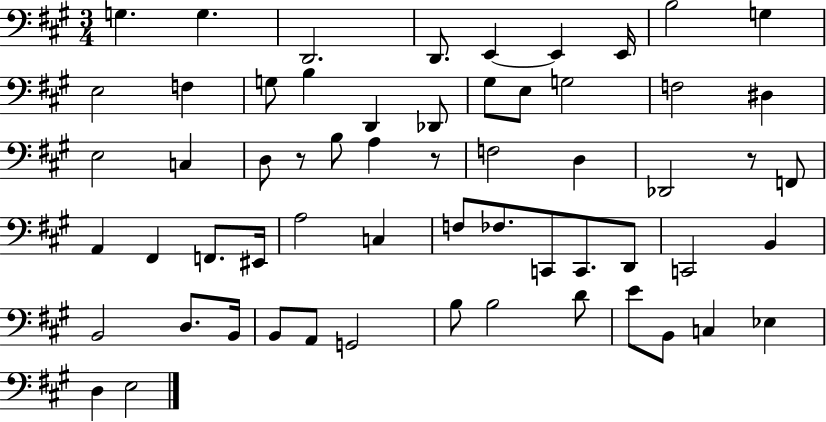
X:1
T:
M:3/4
L:1/8
K:A clef=bass
=G,3 =G,3 | D,,6 | D,,3/2 E,,2- E,,2 E,,/2 | B,4 =G,2 |
E,4 =F,2 | =G, B,2 D,,2 _D,, | G, E, =G,4 | =F,4 ^D,2 |
E,4 =C,2 | D, z B, A,2 z | =F,4 D,2 | _D,,4 z =F,, |
A,,2 F,,2 =F,,3/2 ^E,,/2 | A,4 =C,2 | =F, _F,3/2 =C,, =C,,3/2 D,, | =C,,4 B,,2 |
B,,4 D,3/2 B,,/2 | B,, A,, =G,,4 | B, B,4 D | E B,, =C,2 _E,2 |
D,2 E,4 |]